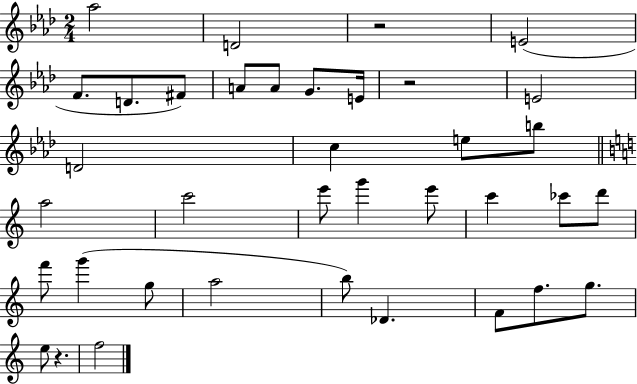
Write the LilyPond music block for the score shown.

{
  \clef treble
  \numericTimeSignature
  \time 2/4
  \key aes \major
  aes''2 | d'2 | r2 | e'2( | \break f'8. d'8. fis'8) | a'8 a'8 g'8. e'16 | r2 | e'2 | \break d'2 | c''4 e''8 b''8 | \bar "||" \break \key c \major a''2 | c'''2 | e'''8 g'''4 e'''8 | c'''4 ces'''8 d'''8 | \break f'''8 g'''4( g''8 | a''2 | b''8) des'4. | f'8 f''8. g''8. | \break e''8 r4. | f''2 | \bar "|."
}